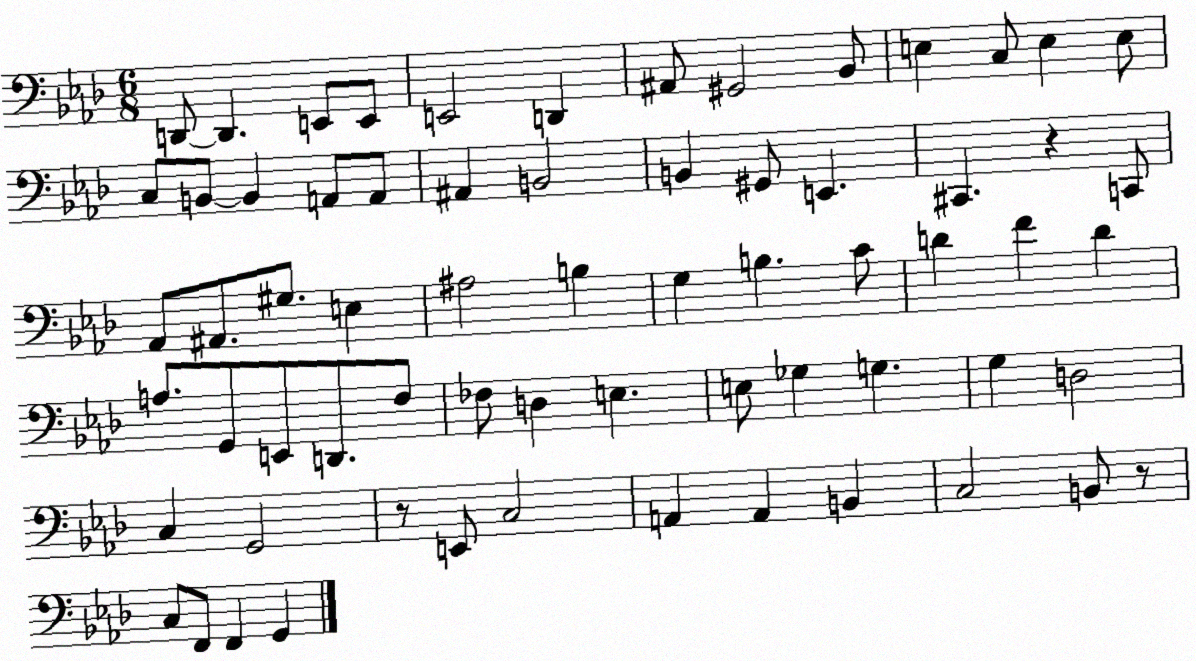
X:1
T:
M:6/8
L:1/8
K:Ab clef=bass
=D,,- =D,,3 =E,, =E,, | =E,,4 =D,,2 | ^A,, ^G,,4 B,, | =E,2 C, =E,2 =E, |
C, =B,,- =B,,2 =A,, =A,, | ^A,,2 =B,,4 | =B,,2 ^G,, =E,,3 | ^C,,3 z2 =C,, |
A,, ^A,,3/2 ^G,3/2 =E,2 | ^A,4 =B,2 | G,2 =B,3 C | =D2 F2 =D2 |
=A,3/2 G,, =E,, =D,,3/2 F, | _F, =D,2 =E,3 | =E, _G,2 =G,3 | G,2 =D,4 |
C,2 G,,4 | z =E,, C,4 | =A,,2 =A,,2 =B,,2 | C,4 =B,, z |
C, F,, F,,2 G,,2 |]